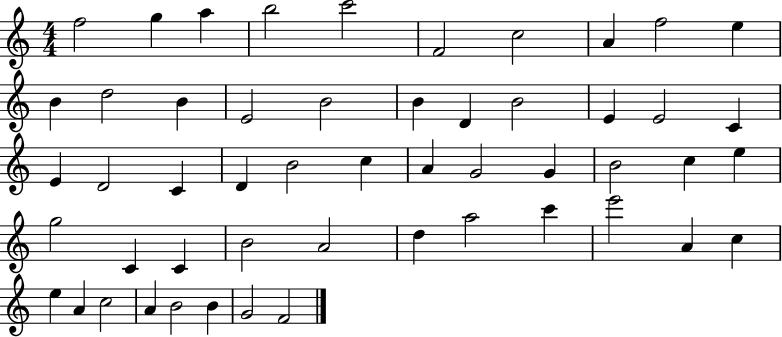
X:1
T:
M:4/4
L:1/8
K:C
f4 g2 a2 | b4 c'4 | F4 c4 | A2 f4 e2 |
B2 d4 B2 | E4 B4 | B2 D2 B4 | E2 E4 C2 |
E2 D4 C2 | D2 B4 c2 | A2 G4 G2 | B4 c2 e2 |
g4 C2 C2 | B4 A4 | d2 a4 c'2 | e'4 A2 c2 |
e2 A2 c4 | A2 B4 B2 | G4 F4 |]